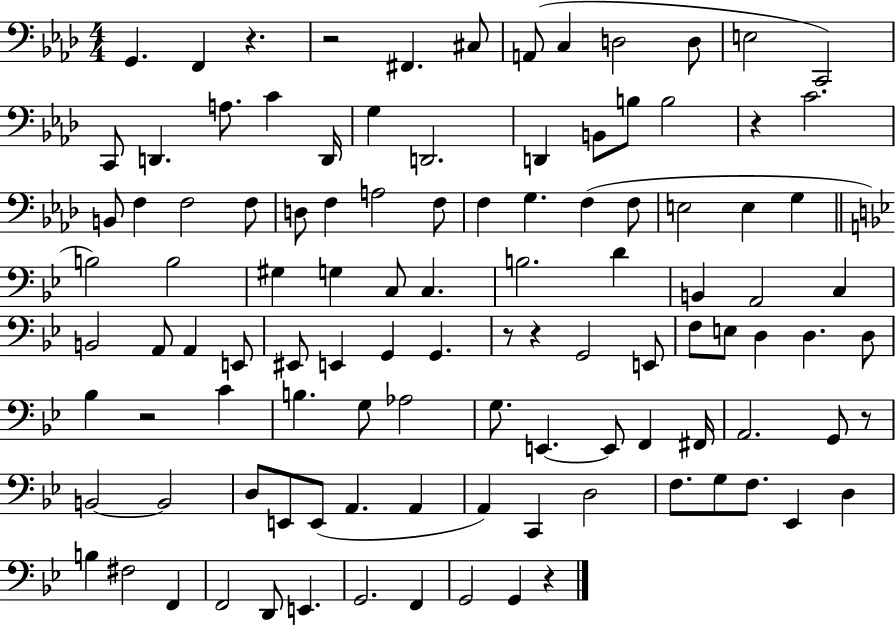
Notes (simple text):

G2/q. F2/q R/q. R/h F#2/q. C#3/e A2/e C3/q D3/h D3/e E3/h C2/h C2/e D2/q. A3/e. C4/q D2/s G3/q D2/h. D2/q B2/e B3/e B3/h R/q C4/h. B2/e F3/q F3/h F3/e D3/e F3/q A3/h F3/e F3/q G3/q. F3/q F3/e E3/h E3/q G3/q B3/h B3/h G#3/q G3/q C3/e C3/q. B3/h. D4/q B2/q A2/h C3/q B2/h A2/e A2/q E2/e E#2/e E2/q G2/q G2/q. R/e R/q G2/h E2/e F3/e E3/e D3/q D3/q. D3/e Bb3/q R/h C4/q B3/q. G3/e Ab3/h G3/e. E2/q. E2/e F2/q F#2/s A2/h. G2/e R/e B2/h B2/h D3/e E2/e E2/e A2/q. A2/q A2/q C2/q D3/h F3/e. G3/e F3/e. Eb2/q D3/q B3/q F#3/h F2/q F2/h D2/e E2/q. G2/h. F2/q G2/h G2/q R/q